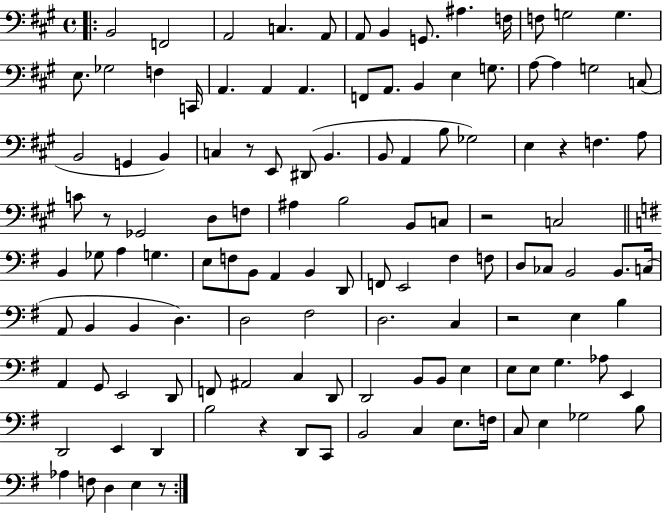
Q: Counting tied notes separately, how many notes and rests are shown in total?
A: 123